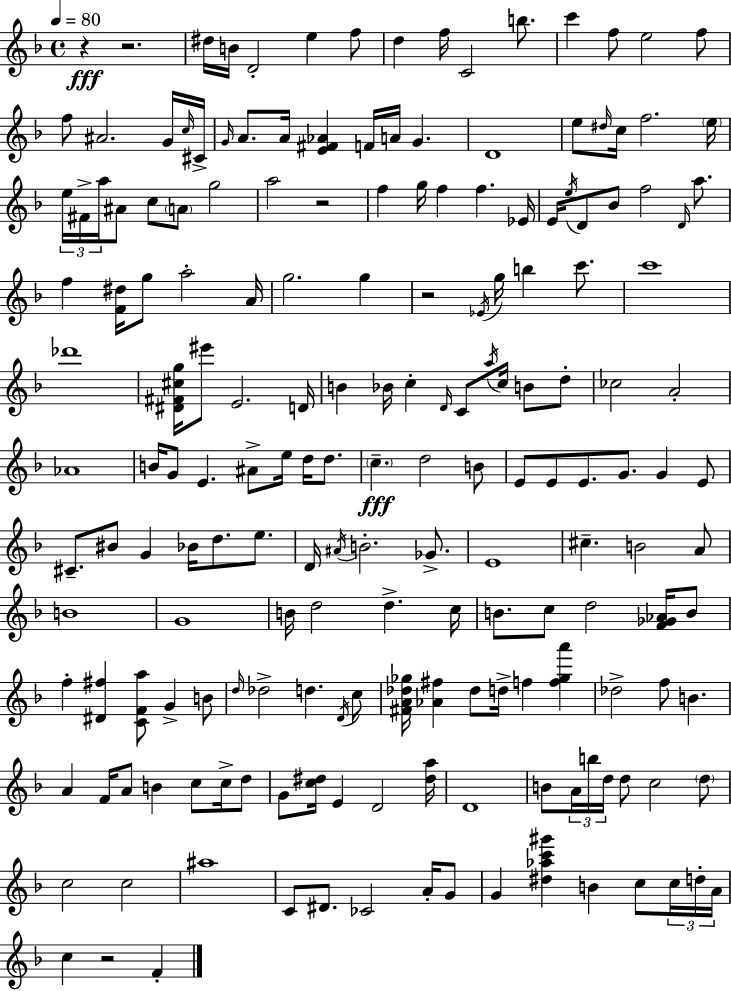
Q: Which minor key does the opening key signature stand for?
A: D minor